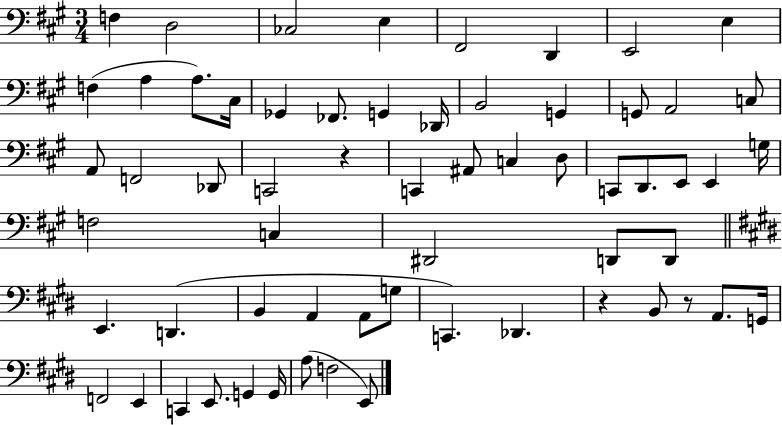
{
  \clef bass
  \numericTimeSignature
  \time 3/4
  \key a \major
  f4 d2 | ces2 e4 | fis,2 d,4 | e,2 e4 | \break f4( a4 a8.) cis16 | ges,4 fes,8. g,4 des,16 | b,2 g,4 | g,8 a,2 c8 | \break a,8 f,2 des,8 | c,2 r4 | c,4 ais,8 c4 d8 | c,8 d,8. e,8 e,4 g16 | \break f2 c4 | dis,2 d,8 d,8 | \bar "||" \break \key e \major e,4. d,4.( | b,4 a,4 a,8 g8 | c,4.) des,4. | r4 b,8 r8 a,8. g,16 | \break f,2 e,4 | c,4 e,8. g,4 g,16 | a8( f2 e,8) | \bar "|."
}